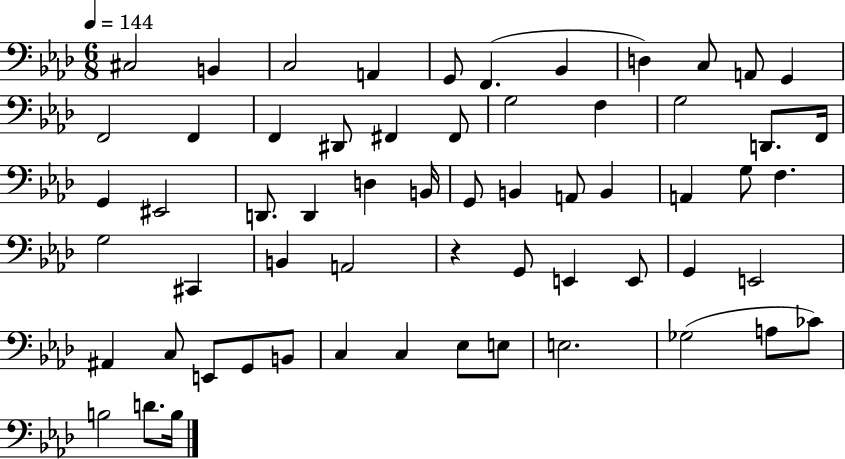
C#3/h B2/q C3/h A2/q G2/e F2/q. Bb2/q D3/q C3/e A2/e G2/q F2/h F2/q F2/q D#2/e F#2/q F#2/e G3/h F3/q G3/h D2/e. F2/s G2/q E#2/h D2/e. D2/q D3/q B2/s G2/e B2/q A2/e B2/q A2/q G3/e F3/q. G3/h C#2/q B2/q A2/h R/q G2/e E2/q E2/e G2/q E2/h A#2/q C3/e E2/e G2/e B2/e C3/q C3/q Eb3/e E3/e E3/h. Gb3/h A3/e Cb4/e B3/h D4/e. B3/s